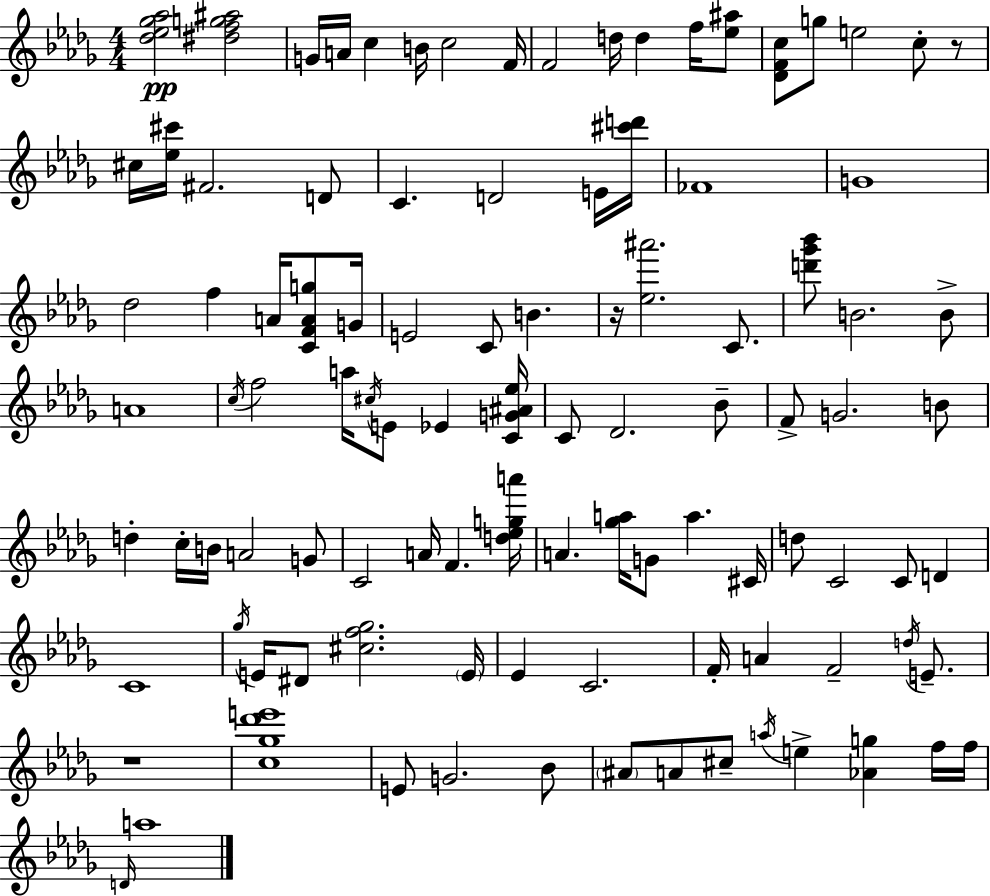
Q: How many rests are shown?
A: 3